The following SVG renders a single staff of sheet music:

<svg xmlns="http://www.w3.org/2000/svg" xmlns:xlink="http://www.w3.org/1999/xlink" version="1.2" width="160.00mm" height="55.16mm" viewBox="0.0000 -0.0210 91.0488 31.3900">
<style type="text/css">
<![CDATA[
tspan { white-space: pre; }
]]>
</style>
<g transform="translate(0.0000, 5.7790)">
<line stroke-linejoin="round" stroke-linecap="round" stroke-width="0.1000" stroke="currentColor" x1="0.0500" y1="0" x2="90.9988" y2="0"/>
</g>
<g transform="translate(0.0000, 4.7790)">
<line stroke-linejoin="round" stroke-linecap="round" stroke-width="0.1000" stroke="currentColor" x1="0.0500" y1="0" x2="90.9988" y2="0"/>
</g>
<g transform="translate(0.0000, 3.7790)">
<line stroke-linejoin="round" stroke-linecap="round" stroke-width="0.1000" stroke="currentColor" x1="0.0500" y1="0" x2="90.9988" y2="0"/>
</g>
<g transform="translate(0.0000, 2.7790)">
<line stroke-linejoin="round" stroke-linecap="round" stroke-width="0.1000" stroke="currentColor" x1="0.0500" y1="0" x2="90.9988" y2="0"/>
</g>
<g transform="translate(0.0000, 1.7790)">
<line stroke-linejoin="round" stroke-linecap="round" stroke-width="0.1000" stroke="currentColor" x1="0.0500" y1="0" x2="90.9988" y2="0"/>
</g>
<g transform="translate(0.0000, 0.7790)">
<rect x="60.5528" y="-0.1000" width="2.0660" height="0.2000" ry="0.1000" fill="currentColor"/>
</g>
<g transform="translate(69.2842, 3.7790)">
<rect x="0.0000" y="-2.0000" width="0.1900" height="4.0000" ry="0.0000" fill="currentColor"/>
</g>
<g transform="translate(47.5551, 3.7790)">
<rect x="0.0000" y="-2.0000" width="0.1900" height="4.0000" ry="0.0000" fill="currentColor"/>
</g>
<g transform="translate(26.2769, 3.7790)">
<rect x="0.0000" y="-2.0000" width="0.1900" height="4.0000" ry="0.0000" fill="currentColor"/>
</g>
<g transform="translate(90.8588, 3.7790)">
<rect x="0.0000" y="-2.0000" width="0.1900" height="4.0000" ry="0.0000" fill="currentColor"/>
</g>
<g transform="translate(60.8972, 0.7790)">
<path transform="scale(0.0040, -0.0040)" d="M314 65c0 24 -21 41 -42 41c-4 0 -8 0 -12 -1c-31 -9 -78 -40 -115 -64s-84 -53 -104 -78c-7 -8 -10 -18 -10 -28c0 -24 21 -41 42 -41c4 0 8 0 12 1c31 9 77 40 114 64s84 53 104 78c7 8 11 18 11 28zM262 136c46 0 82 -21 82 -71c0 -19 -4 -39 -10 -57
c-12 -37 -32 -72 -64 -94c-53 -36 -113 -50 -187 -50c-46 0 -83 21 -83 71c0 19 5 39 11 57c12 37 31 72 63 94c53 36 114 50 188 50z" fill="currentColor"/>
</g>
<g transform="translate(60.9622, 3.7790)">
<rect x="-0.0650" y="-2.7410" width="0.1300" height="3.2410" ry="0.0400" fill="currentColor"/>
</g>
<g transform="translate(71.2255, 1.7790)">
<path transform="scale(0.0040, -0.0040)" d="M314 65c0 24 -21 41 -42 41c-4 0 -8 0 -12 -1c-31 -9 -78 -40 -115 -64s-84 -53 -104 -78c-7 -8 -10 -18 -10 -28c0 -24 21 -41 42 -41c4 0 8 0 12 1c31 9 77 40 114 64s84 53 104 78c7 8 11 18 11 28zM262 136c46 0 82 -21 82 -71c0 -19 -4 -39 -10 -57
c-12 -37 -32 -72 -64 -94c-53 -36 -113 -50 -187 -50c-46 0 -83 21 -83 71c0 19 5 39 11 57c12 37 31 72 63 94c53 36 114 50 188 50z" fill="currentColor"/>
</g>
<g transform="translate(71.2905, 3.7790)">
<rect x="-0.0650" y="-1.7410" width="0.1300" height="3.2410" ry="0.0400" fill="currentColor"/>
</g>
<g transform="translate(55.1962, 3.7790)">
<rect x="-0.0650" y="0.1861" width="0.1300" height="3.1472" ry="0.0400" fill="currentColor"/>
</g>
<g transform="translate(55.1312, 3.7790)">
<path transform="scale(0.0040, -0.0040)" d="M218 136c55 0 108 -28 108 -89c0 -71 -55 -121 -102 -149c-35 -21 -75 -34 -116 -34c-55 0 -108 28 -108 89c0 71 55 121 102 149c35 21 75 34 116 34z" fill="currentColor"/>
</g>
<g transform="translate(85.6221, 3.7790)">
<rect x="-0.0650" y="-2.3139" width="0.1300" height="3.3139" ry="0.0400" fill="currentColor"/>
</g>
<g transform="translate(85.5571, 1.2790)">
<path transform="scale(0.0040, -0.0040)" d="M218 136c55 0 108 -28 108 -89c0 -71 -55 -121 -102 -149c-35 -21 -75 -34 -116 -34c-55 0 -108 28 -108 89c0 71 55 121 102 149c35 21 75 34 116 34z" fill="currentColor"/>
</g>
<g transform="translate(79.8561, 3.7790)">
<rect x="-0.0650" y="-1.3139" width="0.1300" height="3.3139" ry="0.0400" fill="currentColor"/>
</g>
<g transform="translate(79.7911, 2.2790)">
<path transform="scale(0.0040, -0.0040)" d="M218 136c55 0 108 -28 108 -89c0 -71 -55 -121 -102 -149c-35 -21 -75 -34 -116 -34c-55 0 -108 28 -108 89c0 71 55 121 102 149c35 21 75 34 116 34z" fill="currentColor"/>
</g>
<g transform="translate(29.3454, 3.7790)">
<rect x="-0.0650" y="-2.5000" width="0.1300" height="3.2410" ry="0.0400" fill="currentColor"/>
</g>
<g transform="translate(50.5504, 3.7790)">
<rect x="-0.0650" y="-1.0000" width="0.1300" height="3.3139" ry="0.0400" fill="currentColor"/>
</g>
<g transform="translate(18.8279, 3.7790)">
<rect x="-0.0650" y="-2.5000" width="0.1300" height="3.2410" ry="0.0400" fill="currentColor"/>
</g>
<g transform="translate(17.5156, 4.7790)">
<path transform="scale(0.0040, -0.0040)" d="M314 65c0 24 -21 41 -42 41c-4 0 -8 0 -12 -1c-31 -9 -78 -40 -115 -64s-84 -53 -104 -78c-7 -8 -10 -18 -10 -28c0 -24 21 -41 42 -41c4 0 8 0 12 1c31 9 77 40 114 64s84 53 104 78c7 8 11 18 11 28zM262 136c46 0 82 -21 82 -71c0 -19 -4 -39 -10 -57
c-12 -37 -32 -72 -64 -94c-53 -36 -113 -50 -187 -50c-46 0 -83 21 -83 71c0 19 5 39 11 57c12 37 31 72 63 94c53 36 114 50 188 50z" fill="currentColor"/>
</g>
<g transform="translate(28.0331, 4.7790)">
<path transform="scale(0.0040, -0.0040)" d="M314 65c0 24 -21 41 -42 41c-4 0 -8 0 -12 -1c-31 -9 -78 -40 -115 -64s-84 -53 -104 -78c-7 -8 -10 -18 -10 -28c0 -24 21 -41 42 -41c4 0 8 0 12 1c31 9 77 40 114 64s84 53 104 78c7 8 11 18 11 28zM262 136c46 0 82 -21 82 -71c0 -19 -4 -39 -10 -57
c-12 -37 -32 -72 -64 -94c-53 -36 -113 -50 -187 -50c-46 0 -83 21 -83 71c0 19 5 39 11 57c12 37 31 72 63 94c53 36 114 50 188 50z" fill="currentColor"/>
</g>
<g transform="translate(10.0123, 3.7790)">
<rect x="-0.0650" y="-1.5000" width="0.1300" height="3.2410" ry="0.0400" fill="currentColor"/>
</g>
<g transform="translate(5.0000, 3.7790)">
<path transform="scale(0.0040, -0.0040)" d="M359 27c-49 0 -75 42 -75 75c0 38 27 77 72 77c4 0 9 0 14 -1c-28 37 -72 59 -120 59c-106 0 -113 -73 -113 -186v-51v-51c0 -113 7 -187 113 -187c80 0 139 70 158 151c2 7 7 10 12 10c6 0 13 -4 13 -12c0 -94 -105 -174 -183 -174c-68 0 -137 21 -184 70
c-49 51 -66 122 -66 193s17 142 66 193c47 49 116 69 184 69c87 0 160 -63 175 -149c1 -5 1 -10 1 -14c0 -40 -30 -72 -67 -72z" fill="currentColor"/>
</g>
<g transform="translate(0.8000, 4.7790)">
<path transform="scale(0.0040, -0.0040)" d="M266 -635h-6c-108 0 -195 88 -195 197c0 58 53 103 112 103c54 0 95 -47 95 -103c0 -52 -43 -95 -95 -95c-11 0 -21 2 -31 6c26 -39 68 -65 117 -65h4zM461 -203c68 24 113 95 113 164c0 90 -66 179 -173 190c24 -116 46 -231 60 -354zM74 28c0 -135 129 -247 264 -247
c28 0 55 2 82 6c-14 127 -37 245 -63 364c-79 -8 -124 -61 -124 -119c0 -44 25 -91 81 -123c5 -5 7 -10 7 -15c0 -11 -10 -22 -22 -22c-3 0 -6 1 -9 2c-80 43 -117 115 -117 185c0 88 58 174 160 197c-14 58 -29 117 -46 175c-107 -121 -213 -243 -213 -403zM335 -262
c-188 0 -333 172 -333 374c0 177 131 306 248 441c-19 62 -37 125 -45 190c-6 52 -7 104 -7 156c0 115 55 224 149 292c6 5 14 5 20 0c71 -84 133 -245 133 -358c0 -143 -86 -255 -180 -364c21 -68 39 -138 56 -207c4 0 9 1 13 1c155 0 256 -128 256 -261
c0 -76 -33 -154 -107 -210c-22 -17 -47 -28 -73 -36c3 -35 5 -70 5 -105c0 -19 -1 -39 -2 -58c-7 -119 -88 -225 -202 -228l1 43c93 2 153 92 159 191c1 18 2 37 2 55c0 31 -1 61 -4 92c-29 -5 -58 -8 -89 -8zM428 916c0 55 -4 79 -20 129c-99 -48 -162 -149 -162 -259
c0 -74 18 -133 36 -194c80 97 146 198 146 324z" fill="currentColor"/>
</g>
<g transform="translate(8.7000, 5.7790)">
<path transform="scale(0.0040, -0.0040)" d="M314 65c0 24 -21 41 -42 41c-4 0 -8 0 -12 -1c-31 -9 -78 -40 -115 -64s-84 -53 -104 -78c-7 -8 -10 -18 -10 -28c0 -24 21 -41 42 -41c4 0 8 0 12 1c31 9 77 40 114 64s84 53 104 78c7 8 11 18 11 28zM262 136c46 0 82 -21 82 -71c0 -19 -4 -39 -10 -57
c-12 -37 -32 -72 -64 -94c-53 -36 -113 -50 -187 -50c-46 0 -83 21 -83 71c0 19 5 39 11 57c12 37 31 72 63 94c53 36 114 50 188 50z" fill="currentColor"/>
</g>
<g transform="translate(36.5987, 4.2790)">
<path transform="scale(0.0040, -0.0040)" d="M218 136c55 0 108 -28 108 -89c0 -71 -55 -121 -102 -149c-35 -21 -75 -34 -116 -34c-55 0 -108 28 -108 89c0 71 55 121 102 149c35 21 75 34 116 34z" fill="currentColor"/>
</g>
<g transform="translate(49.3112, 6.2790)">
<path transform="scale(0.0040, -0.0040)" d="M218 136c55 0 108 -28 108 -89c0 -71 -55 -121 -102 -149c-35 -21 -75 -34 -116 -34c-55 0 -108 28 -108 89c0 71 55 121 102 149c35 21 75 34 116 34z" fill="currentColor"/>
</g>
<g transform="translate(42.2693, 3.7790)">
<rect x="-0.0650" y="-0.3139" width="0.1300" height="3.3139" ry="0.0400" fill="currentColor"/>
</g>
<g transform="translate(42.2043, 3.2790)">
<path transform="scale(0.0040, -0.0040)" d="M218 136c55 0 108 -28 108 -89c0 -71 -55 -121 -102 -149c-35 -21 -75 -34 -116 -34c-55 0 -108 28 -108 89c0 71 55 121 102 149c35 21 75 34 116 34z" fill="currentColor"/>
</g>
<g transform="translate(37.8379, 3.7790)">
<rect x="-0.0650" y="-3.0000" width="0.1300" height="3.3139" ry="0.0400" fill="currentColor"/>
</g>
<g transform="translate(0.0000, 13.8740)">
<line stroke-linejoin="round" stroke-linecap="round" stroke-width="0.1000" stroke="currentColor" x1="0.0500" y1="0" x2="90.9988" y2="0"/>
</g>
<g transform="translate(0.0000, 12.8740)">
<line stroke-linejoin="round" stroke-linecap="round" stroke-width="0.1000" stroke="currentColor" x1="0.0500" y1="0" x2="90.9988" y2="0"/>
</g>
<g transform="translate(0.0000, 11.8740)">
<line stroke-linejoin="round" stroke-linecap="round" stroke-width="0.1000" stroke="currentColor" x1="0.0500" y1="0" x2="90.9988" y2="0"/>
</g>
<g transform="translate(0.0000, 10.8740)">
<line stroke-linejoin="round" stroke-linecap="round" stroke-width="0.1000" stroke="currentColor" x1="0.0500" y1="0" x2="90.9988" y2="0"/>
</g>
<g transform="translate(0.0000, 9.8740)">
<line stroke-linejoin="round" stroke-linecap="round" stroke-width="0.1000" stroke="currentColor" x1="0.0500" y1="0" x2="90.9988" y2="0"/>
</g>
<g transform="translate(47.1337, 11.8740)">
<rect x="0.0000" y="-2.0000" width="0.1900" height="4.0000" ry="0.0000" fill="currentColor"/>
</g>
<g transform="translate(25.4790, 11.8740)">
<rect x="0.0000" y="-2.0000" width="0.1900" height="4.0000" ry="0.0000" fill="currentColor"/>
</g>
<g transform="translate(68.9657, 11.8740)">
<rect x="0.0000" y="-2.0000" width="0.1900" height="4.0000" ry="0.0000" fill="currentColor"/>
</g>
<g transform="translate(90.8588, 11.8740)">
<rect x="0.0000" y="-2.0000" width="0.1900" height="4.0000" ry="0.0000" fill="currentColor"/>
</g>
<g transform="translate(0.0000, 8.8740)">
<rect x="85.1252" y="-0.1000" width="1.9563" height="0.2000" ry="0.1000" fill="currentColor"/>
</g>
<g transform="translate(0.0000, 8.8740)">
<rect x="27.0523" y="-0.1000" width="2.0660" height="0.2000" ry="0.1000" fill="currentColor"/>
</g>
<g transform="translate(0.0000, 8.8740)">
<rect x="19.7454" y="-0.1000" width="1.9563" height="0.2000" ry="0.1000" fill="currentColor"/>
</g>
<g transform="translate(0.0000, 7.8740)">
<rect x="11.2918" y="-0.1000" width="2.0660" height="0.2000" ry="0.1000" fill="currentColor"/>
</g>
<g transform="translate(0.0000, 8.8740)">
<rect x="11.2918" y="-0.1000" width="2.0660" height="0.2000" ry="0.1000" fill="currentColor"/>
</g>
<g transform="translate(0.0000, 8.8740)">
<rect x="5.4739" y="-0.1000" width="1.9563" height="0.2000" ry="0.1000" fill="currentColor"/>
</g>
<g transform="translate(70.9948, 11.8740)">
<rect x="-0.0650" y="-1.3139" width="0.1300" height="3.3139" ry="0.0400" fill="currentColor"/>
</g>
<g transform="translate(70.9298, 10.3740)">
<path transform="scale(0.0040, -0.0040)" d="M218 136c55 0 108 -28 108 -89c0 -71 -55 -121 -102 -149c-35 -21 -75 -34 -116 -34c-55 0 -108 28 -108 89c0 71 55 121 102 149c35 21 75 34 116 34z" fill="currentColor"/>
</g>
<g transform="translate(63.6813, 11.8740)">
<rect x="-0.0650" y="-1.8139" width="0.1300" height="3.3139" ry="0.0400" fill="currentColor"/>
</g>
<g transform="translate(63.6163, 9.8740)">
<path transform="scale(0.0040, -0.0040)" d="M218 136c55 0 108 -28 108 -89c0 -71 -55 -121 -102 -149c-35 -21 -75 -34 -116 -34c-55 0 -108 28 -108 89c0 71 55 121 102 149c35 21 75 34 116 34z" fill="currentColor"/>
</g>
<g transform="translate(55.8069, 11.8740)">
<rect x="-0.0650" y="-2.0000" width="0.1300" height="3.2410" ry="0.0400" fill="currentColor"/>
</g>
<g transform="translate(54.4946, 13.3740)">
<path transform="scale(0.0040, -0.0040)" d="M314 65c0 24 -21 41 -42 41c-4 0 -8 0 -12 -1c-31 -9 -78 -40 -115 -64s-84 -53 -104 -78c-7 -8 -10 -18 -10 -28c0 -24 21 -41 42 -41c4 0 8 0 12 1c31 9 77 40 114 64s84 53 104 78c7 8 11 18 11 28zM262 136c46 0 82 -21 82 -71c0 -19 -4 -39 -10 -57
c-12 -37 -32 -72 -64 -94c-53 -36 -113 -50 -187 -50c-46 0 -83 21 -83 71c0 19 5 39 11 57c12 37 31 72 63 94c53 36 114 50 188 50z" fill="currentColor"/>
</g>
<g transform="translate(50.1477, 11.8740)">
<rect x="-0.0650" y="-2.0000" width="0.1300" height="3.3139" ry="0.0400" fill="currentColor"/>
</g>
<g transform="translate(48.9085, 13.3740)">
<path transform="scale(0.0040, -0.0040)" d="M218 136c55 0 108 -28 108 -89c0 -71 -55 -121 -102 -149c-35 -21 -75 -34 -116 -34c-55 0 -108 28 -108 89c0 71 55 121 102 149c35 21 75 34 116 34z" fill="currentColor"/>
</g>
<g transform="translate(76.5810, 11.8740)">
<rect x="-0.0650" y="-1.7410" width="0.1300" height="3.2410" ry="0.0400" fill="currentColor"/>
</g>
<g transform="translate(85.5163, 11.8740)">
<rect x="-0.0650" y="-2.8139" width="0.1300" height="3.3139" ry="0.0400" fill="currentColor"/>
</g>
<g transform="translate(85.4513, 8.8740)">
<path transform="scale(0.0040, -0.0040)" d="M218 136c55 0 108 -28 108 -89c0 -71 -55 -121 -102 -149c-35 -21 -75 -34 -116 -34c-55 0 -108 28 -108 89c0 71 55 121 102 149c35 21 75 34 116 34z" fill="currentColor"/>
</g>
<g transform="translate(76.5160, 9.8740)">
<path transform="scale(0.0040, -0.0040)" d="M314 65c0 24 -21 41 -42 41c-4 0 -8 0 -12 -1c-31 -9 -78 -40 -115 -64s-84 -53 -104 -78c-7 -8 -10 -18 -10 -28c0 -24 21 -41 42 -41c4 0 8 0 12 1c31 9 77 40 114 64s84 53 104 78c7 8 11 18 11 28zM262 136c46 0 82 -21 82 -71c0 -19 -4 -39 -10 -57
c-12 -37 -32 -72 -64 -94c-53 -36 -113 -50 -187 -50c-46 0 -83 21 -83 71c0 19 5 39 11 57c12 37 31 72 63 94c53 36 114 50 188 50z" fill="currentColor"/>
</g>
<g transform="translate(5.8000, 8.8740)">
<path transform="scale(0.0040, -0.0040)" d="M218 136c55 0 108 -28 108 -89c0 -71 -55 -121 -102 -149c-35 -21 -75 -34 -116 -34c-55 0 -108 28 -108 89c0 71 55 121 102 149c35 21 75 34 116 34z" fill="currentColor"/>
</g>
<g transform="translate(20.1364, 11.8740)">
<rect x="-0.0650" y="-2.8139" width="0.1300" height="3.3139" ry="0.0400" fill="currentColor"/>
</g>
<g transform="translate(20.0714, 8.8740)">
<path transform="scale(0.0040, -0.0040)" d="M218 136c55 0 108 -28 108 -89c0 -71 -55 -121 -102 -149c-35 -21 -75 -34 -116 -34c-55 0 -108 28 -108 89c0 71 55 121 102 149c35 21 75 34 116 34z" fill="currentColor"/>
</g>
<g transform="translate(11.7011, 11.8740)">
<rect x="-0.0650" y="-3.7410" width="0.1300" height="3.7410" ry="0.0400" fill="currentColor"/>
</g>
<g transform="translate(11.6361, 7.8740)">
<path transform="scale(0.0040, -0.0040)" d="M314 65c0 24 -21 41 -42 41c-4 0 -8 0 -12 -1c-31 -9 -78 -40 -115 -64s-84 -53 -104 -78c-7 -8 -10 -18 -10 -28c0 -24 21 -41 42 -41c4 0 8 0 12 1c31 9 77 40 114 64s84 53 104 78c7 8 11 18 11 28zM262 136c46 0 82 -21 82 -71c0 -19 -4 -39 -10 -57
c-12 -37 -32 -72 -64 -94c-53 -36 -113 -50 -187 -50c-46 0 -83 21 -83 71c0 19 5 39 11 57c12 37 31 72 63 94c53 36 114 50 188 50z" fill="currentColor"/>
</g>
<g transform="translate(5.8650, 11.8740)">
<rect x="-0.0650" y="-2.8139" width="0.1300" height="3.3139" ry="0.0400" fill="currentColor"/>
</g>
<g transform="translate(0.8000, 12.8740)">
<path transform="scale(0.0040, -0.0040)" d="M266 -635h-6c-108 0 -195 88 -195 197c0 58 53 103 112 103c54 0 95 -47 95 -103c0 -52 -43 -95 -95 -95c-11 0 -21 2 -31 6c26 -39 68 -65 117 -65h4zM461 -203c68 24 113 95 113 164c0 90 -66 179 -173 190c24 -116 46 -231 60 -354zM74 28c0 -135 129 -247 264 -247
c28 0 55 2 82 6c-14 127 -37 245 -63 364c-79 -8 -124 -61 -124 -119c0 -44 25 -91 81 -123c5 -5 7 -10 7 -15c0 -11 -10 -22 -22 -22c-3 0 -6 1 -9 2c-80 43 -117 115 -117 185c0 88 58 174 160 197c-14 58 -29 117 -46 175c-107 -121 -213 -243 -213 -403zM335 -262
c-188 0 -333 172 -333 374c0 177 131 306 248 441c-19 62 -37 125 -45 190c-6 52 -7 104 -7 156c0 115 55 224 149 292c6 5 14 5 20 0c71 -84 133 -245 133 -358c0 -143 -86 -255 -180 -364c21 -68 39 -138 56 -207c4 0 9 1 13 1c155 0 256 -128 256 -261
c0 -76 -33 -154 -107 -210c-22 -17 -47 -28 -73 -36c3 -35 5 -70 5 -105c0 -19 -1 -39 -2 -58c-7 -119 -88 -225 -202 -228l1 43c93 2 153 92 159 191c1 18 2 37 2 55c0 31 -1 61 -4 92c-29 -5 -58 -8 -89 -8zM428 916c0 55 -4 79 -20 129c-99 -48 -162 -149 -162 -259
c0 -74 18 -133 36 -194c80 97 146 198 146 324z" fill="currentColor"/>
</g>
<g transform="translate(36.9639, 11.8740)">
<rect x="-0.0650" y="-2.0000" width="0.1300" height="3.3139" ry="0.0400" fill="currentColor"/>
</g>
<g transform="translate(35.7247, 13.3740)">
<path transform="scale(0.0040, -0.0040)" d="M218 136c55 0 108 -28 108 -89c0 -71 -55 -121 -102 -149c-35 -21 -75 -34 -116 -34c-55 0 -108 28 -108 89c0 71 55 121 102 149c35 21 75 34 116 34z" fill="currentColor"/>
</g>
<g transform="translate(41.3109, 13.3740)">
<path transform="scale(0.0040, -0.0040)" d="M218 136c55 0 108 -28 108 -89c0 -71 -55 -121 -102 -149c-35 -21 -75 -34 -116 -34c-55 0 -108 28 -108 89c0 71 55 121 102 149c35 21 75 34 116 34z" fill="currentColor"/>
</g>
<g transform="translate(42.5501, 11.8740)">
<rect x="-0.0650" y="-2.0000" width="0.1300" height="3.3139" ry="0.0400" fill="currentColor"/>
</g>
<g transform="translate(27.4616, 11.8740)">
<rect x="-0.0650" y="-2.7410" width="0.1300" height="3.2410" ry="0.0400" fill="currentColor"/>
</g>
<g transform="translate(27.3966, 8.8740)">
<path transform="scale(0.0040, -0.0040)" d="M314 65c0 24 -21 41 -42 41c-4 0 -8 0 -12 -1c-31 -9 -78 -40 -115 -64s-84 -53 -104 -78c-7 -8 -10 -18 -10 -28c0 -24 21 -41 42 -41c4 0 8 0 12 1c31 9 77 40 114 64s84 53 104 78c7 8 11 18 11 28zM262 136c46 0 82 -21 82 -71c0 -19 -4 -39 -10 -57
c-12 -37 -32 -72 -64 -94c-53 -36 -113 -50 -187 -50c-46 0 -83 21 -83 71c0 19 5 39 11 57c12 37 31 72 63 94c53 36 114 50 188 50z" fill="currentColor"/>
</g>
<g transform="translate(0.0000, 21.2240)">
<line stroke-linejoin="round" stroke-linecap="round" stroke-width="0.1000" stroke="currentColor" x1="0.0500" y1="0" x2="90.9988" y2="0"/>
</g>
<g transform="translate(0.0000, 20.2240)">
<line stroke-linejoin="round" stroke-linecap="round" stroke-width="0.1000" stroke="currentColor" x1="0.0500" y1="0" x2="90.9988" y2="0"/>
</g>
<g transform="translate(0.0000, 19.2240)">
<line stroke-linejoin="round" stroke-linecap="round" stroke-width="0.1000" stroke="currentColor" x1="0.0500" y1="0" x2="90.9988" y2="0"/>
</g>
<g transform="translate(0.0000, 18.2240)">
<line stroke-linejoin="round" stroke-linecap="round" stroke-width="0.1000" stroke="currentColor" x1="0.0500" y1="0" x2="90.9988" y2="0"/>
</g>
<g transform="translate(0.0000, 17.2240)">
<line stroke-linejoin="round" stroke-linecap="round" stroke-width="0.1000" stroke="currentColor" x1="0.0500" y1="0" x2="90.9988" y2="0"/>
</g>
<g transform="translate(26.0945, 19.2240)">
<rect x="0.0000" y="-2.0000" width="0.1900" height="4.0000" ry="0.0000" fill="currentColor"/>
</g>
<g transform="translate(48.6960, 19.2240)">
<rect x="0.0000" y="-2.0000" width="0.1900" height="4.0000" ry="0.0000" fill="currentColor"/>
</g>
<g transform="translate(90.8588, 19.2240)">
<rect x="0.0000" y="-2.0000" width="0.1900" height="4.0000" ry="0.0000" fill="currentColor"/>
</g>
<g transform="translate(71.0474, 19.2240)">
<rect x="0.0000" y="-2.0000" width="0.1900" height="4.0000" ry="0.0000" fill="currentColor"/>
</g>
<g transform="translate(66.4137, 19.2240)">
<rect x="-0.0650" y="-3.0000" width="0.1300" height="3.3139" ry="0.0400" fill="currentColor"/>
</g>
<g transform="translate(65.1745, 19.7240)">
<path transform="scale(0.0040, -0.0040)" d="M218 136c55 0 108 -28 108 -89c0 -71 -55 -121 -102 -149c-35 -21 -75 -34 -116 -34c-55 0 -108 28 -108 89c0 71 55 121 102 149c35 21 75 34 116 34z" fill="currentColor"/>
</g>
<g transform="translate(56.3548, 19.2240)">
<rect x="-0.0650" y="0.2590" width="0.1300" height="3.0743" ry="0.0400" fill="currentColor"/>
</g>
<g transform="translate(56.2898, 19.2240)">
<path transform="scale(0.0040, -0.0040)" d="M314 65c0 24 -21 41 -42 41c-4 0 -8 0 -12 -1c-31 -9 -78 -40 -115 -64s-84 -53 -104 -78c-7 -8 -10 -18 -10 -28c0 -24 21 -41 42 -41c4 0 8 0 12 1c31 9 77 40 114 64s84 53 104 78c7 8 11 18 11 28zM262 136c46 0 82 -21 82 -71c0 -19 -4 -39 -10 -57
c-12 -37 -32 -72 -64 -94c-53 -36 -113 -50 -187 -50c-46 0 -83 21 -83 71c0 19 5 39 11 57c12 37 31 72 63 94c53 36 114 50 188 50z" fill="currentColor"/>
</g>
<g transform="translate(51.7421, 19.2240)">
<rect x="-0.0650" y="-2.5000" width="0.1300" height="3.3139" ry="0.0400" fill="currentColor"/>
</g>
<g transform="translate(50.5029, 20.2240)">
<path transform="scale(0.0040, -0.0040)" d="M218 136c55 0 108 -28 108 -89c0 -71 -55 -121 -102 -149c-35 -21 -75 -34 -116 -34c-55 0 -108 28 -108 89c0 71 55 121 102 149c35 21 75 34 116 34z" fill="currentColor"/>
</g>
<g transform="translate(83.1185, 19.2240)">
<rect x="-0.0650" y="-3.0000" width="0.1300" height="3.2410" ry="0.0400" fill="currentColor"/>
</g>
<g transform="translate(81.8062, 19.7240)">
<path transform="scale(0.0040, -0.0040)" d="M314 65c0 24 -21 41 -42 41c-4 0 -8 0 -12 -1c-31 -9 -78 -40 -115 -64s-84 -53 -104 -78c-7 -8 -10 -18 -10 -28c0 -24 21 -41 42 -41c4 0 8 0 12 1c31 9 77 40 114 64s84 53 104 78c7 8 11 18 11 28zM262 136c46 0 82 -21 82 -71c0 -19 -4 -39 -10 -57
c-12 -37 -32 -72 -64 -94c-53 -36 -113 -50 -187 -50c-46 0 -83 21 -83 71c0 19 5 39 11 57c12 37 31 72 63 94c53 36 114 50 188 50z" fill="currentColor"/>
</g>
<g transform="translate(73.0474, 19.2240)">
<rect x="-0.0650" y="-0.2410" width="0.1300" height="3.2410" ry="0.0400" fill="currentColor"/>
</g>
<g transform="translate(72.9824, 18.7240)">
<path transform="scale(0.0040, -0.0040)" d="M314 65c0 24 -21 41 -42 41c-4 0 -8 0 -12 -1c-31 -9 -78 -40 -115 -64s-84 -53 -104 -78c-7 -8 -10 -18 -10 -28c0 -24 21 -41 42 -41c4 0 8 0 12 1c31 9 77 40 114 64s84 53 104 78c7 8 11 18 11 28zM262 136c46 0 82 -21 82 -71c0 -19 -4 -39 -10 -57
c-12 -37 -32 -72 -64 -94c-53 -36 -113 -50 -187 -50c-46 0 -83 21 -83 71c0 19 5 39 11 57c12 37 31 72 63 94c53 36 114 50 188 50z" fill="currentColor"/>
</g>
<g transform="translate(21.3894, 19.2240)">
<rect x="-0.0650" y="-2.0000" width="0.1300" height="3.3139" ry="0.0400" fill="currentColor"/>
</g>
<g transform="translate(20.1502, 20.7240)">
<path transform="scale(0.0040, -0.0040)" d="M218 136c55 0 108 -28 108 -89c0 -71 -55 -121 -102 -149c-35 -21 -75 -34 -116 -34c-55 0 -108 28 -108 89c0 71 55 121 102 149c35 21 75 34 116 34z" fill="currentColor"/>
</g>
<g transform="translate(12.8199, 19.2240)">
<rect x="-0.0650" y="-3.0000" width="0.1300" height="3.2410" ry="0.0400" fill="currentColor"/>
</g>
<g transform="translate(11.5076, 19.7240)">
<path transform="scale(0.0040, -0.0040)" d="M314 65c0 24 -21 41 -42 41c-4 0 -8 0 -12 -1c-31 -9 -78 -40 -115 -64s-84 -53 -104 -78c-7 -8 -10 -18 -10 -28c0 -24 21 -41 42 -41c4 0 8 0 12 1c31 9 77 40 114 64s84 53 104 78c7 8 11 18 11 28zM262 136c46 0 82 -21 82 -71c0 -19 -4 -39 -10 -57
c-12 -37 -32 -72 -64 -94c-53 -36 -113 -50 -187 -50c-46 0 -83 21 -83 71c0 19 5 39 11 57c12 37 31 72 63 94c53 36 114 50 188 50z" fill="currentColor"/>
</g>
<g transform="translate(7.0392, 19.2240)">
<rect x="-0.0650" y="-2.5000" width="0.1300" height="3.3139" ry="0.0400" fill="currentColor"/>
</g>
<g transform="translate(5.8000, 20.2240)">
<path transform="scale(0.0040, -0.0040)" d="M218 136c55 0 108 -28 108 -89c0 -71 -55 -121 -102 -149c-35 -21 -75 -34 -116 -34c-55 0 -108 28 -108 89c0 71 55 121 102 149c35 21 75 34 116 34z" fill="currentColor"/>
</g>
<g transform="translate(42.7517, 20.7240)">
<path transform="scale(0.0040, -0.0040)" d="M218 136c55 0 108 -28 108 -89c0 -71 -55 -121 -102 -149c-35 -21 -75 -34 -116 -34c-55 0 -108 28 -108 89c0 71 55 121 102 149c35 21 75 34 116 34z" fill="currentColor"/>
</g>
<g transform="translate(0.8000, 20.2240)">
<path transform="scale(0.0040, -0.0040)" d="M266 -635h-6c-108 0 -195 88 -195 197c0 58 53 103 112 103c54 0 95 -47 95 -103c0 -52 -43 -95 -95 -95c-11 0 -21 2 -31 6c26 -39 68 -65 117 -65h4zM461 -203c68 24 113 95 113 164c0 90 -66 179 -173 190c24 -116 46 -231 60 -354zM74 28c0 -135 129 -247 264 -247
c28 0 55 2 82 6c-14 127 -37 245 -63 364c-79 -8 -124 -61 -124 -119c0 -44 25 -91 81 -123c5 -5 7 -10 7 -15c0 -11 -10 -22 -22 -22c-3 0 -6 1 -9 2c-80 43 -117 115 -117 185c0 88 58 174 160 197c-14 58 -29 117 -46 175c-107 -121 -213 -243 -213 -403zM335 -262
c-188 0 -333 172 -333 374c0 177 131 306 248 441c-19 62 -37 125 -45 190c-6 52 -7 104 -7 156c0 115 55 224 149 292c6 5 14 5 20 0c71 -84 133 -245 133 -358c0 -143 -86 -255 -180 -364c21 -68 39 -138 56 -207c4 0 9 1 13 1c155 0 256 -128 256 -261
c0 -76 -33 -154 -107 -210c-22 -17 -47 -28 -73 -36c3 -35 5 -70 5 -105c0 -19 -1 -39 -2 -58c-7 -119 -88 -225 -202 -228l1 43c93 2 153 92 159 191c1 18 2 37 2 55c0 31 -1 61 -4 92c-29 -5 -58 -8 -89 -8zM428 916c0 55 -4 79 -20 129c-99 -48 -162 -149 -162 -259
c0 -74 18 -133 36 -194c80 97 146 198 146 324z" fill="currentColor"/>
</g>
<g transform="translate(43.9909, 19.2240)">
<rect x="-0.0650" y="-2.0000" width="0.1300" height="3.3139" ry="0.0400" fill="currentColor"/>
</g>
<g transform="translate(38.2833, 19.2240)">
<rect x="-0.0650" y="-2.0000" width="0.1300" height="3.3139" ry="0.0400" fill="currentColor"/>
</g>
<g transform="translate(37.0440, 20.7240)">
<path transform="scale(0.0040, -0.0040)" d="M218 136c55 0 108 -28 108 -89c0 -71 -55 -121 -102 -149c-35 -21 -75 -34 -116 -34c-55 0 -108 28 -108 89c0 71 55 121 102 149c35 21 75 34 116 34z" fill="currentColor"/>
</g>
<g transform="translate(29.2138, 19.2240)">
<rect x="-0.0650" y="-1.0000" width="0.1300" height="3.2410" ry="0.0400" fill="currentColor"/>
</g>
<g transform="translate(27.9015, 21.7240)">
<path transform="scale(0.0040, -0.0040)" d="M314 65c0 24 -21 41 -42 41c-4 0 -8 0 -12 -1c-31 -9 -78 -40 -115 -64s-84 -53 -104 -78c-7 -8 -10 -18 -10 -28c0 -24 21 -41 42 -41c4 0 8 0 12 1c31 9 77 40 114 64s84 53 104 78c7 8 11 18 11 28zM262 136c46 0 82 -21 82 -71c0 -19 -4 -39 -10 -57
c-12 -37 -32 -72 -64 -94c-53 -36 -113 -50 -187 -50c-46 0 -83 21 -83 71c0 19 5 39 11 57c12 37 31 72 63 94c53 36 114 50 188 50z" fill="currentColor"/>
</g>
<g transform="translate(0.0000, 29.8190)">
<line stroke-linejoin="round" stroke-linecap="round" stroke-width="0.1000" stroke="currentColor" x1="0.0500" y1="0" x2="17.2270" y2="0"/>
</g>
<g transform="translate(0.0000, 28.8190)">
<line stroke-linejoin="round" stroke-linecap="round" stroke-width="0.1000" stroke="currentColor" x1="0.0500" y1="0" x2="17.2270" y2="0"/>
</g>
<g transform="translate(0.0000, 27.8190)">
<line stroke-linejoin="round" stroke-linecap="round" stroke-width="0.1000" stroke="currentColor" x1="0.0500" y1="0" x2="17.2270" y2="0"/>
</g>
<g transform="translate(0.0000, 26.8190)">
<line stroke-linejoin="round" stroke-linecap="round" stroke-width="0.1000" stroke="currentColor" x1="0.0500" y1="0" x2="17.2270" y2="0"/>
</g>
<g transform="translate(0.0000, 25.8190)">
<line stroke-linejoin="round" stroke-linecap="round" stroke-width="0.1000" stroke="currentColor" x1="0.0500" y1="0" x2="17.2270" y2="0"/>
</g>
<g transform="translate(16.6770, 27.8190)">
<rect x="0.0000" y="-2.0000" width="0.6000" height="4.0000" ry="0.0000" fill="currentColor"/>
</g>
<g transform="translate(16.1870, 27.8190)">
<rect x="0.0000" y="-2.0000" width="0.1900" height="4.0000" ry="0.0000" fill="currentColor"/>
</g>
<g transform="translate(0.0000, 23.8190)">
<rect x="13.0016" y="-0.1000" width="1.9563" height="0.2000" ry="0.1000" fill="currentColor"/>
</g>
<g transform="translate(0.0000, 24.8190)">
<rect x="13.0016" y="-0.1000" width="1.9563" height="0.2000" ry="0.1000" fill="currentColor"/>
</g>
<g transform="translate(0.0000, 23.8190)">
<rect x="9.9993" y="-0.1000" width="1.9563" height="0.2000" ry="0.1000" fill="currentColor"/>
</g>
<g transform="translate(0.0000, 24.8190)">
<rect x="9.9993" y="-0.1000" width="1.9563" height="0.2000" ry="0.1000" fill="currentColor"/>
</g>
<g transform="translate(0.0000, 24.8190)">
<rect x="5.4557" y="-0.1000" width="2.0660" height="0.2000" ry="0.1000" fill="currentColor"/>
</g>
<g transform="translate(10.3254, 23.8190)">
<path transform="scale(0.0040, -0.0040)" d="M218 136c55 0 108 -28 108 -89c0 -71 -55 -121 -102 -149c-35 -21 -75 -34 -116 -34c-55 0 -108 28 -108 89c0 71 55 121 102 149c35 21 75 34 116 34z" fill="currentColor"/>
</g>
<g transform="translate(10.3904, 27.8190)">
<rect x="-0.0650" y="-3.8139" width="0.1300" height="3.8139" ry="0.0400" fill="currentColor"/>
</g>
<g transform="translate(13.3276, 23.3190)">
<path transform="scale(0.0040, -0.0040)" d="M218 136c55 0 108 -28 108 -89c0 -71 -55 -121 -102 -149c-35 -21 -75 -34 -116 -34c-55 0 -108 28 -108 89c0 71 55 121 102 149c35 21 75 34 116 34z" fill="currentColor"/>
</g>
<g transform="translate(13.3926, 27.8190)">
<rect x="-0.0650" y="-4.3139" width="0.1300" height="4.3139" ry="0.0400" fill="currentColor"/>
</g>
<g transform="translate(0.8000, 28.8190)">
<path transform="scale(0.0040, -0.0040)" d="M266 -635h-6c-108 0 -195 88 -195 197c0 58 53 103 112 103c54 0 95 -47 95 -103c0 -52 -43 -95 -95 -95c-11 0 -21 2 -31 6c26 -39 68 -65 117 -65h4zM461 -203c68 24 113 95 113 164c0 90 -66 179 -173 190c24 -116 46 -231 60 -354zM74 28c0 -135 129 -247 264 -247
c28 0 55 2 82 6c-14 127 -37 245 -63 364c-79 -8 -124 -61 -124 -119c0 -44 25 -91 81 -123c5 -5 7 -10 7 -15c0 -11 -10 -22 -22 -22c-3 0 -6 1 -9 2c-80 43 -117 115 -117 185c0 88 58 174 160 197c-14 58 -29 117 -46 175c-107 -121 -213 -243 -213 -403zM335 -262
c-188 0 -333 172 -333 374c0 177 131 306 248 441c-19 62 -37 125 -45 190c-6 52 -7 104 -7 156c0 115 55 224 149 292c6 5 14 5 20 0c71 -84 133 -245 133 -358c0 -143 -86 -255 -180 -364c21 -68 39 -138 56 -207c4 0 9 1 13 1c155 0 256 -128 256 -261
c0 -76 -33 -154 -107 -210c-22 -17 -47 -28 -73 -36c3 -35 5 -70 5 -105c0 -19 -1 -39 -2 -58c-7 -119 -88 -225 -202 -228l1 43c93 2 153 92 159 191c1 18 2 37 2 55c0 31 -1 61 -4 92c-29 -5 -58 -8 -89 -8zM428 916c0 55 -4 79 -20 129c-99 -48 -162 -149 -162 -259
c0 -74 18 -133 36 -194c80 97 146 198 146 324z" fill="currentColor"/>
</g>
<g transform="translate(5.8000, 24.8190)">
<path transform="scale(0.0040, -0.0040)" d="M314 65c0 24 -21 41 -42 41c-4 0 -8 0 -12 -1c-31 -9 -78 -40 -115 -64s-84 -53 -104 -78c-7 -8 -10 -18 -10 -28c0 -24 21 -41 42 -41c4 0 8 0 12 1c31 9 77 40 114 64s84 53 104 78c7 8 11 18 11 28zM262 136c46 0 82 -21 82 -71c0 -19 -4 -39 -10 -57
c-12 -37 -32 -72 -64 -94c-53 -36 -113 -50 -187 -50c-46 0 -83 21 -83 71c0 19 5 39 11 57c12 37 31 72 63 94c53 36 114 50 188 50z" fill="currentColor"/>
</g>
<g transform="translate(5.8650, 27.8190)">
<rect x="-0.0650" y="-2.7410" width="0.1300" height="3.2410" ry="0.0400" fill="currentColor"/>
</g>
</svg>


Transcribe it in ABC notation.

X:1
T:
M:C
L:1/8
K:C
E4 G4 | G4 A2 c2 | D2 B2 a4 | f4 e2 g2 |
a2 c'4 a2 | a4 F2 F2 | F2 F4 f2 | e2 f4 a2 |
G2 A4 F2 | D4 F2 F2 | G2 B4 A2 | c4 A4 |
a4 c'2 d'2 |]